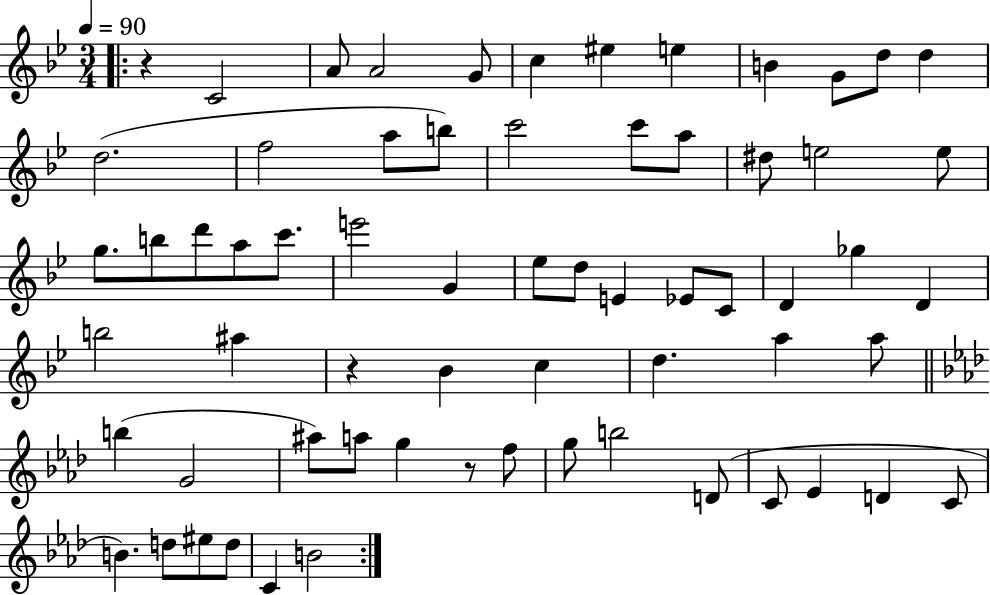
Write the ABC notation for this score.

X:1
T:
M:3/4
L:1/8
Q:1/4=90
K:Bb
|: z2 C4 | A A4 G | c2 ^e2 =e2 | =B2 G d d2 |
(d6 | f4 a =b) | c'4 c' a | ^d =e4 =e |
g3/2 =b d' a c'3/2 | =e'4 G2 | e d =E2 _E C | D2 _g2 D2 |
=b4 ^a2 | z2 B2 c2 | d3 a2 a ||
K:Ab
(=b2 G4 | ^a) =a g2 z f | g =b4 (=D | C E2 =D2 C |
=B3) =d ^e =d | C2 =B4 :|